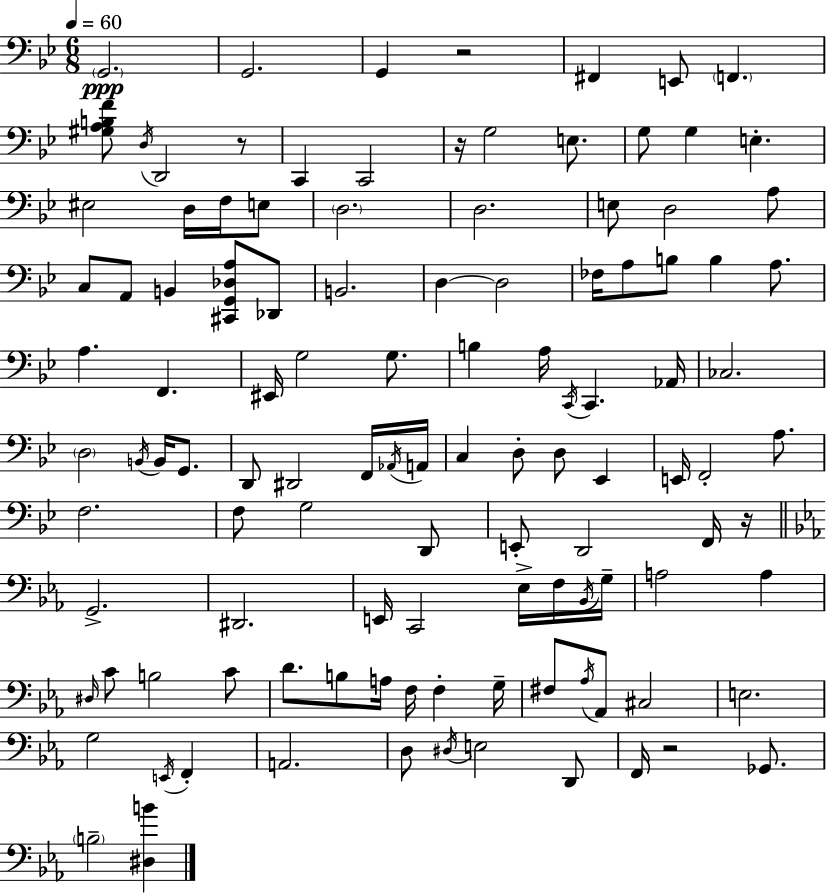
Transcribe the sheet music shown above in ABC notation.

X:1
T:
M:6/8
L:1/8
Q:1/4=60
K:Bb clef=bass
!ppp!G,,6 | G,,6 | G,,2 z4 | ^F,,2 =E,, =F,,3 |
[^G,A,=B,F] {/D,/2} D,,4 z | C,,2 C,,4 | z/2 G,4 =E,3/2 | G, G,2 .=E,3 |
^E,4 D,/2 F,/2 =E, | D,6 | D,6 | =E, D,4 A, |
C, A,, =B,,2 [^C,,G,,_D,A,] _D,, | =B,,6 | D,2- D,4 | _F,/2 A, =B, =B,2 A,3/2 |
A,3 F,,3 | ^E,,/2 G,4 G,3/2 | =B,2 A,/2 {/C,,/2} C,,3 _A,,/2 | _C,6 |
D,4 {/=B,,/2} =B,,/2 G,,3/2 | D,, ^D,,4 F,,/2 {/_A,,/2} =A,,/2 | C,2 .D, D, E,,2 | =E,,/2 .F,,4 A,3/2 |
F,6 | F, G,4 D,, | .=E,, D,,4 F,,/2 z/2 ||
K:Eb clef=bass
!accent!G,,6 | ^D,,6 | =E,,/2 C,,4 !accent!_E,/2 F,/2 {/B,,/2} !tenuto!G,/2 | =A,4 =A,2 |
{^D,/2} C =B,4 C | D3/2 =B, =A,/2 F,/2 .F,2 !tenuto!G,/2 | ^F, {/A,/2} A,, ^C,4 | =E,6 |
G,4 {/=E,,/2} .F,,2 | =A,,6 | D, {/^D,/2} =E,4 =D,, | F,,/2 z4 _G,,3/2 |
!tenuto!=B,4 [^D,=B]2 |]